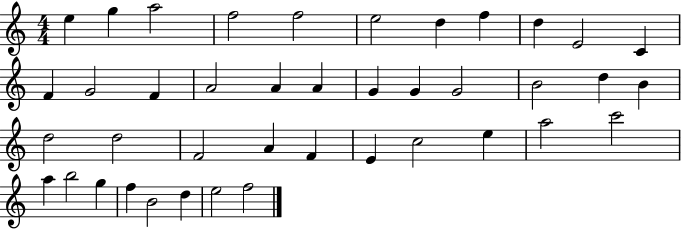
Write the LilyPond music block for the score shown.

{
  \clef treble
  \numericTimeSignature
  \time 4/4
  \key c \major
  e''4 g''4 a''2 | f''2 f''2 | e''2 d''4 f''4 | d''4 e'2 c'4 | \break f'4 g'2 f'4 | a'2 a'4 a'4 | g'4 g'4 g'2 | b'2 d''4 b'4 | \break d''2 d''2 | f'2 a'4 f'4 | e'4 c''2 e''4 | a''2 c'''2 | \break a''4 b''2 g''4 | f''4 b'2 d''4 | e''2 f''2 | \bar "|."
}